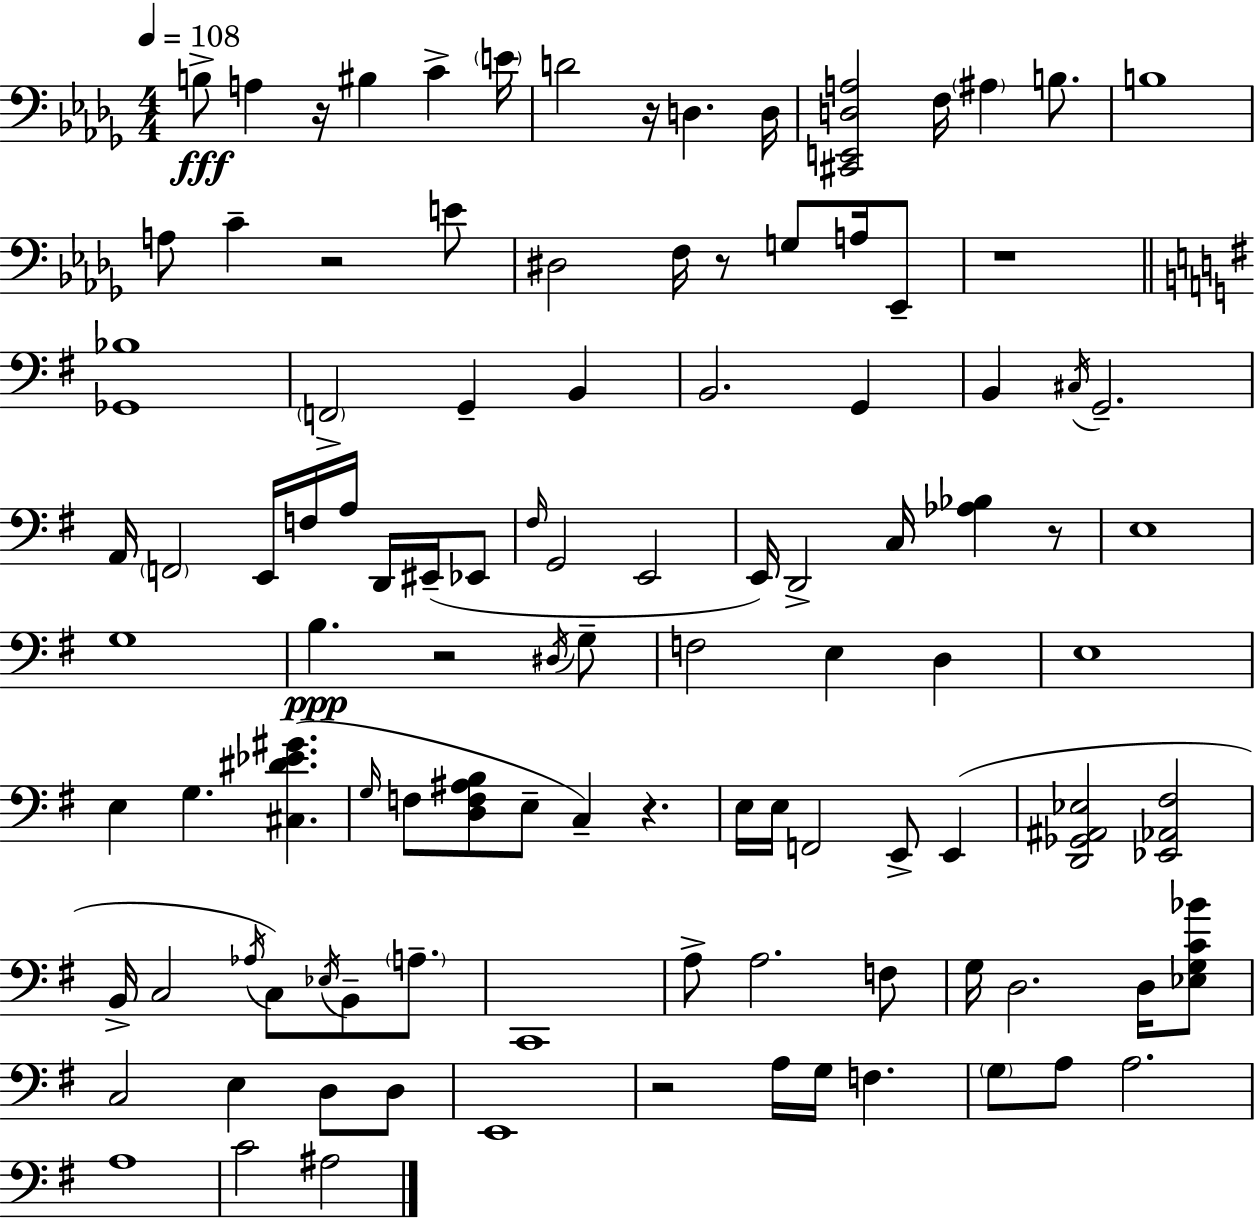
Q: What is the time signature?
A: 4/4